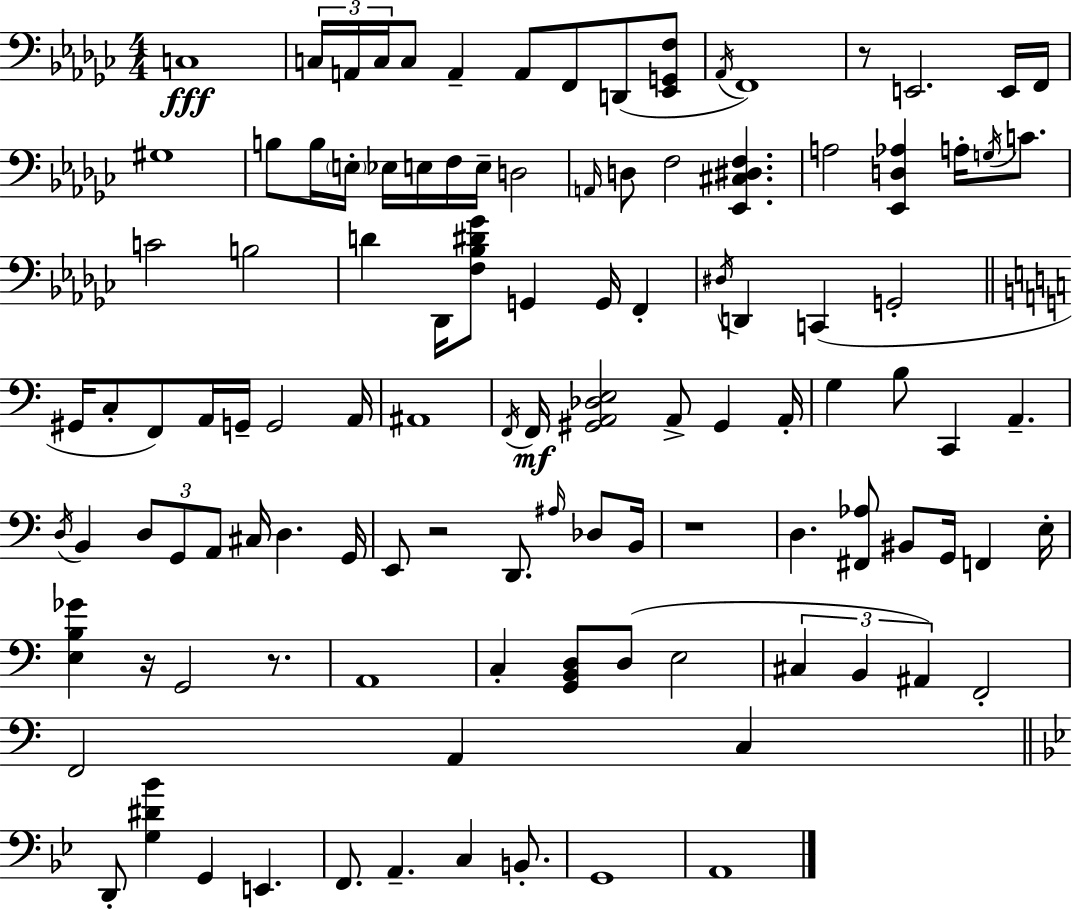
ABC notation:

X:1
T:
M:4/4
L:1/8
K:Ebm clef=bass
!fff!=C,8 | (3=C,/2 =A,,/2 =C,/2 =C, !tenuto!=A,,2 =A,, F,, (=D,, [E,,=G,,F,] | {/A,,/2} F,,8) | z =E,,6 =E,,/2 F,,/2 |
^G,8 | =B, =B,/2 .=E,/2 _E,/2 =E,/2 F,/2 !tenuto!=E,/2 =D,4 | {=A,,/2} =D, F,4 [E,,^C,^D,F,]3 | =A,4 [E,,=D,_A,]2 .=A,/2 {/=G,/2} =C3/2 |
=C4 =B,4 | =D2 _D,,/2 [F,B,^DG] =G,,2 =G,,/2 .F,,2 | {/^D,/2} =D,,2 (=C,,2 .=G,,4 ||
K:C clef=bass
^G,,/2 .C, F,,) A,,/2 !tenuto!=G,,/2 =G,,4 A,,/2 | ^A,,8 | {/F,,/2} !mf!F,,/2 [^G,,A,,_D,E,]4 !accent!A,, ^G,,2 .A,,/2 | G,2 B, C,,2 !tenuto!A,,3 |
{/D,/2} B,,2 (3D, G,, A,, ^C,/2 D,3 G,,/2 | E,, z4 D,,3/2 {^A,/2} _D, B,,/2 | z8 | D,3 [^F,,_A,] ^B,, G,,/2 =F,,2 .E,/2 |
[E,B,_G]2 z/2 =G,,4 z3/2 | A,,8 | .C,2 [G,,B,,D,] (D, E,4 | (3^C,2 B,,2 ^A,,2) .F,,4 |
F,,4 A,,2 C,2 ||
K:Bb clef=bass
.D,, [G,^DB]2 G,,2 =E,,3 | F,,3/2 !tenuto!A,,3 C,2 .=B,,3/2 | G,,8 | A,,8 |]